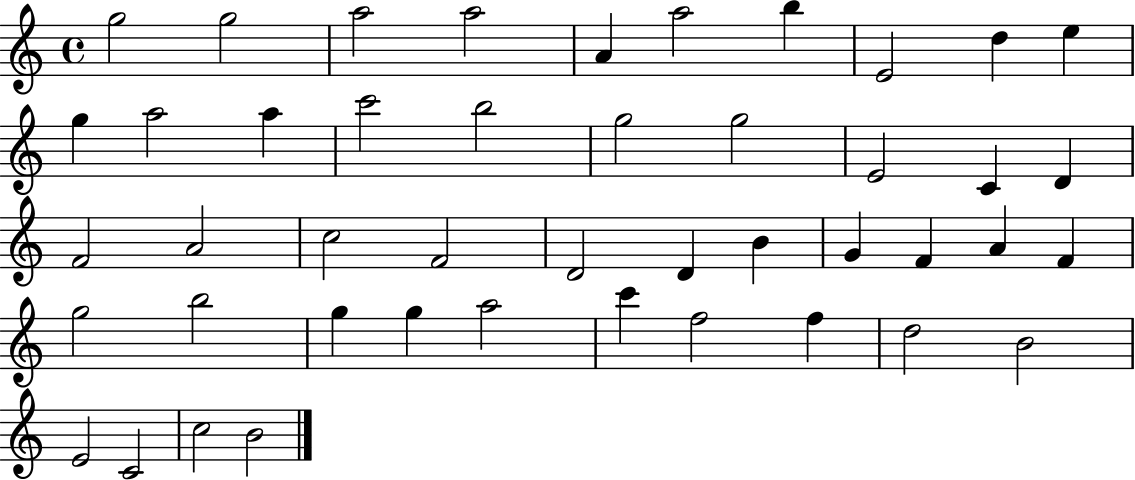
{
  \clef treble
  \time 4/4
  \defaultTimeSignature
  \key c \major
  g''2 g''2 | a''2 a''2 | a'4 a''2 b''4 | e'2 d''4 e''4 | \break g''4 a''2 a''4 | c'''2 b''2 | g''2 g''2 | e'2 c'4 d'4 | \break f'2 a'2 | c''2 f'2 | d'2 d'4 b'4 | g'4 f'4 a'4 f'4 | \break g''2 b''2 | g''4 g''4 a''2 | c'''4 f''2 f''4 | d''2 b'2 | \break e'2 c'2 | c''2 b'2 | \bar "|."
}